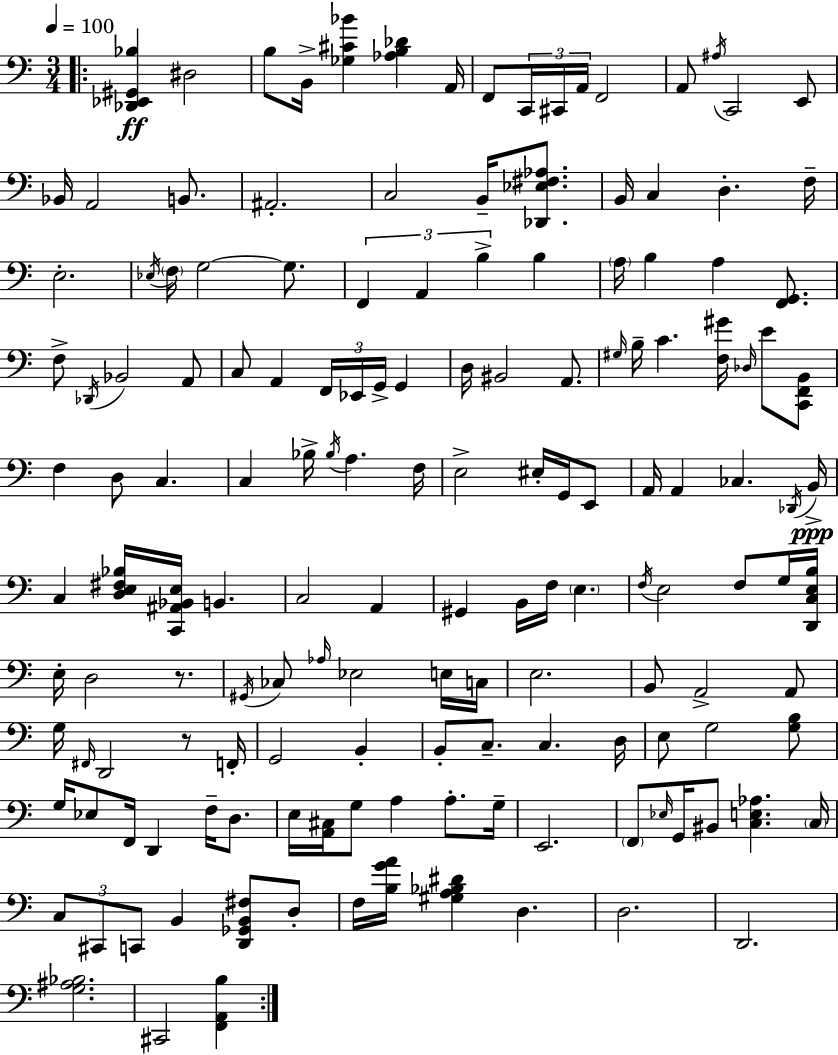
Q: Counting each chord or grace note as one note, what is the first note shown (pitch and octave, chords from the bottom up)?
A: [Db2,Eb2,G#2,Bb3]